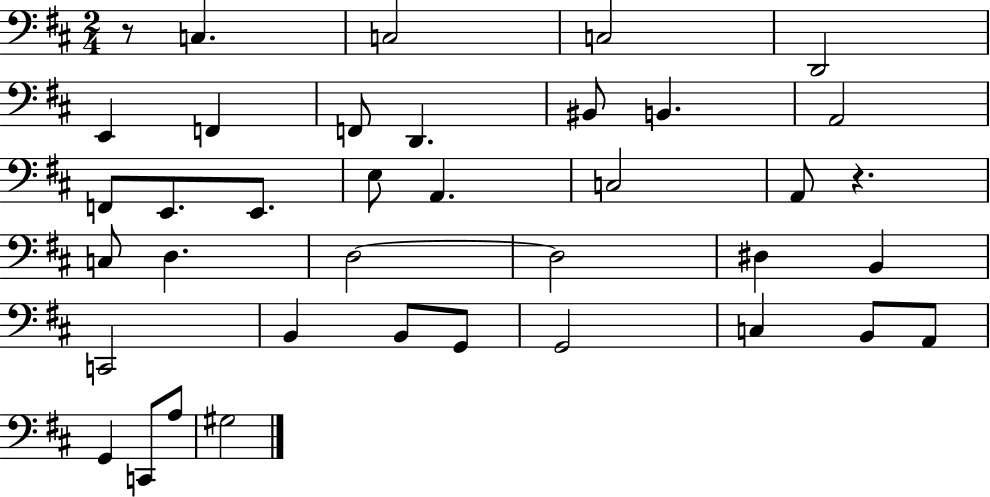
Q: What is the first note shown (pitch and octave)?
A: C3